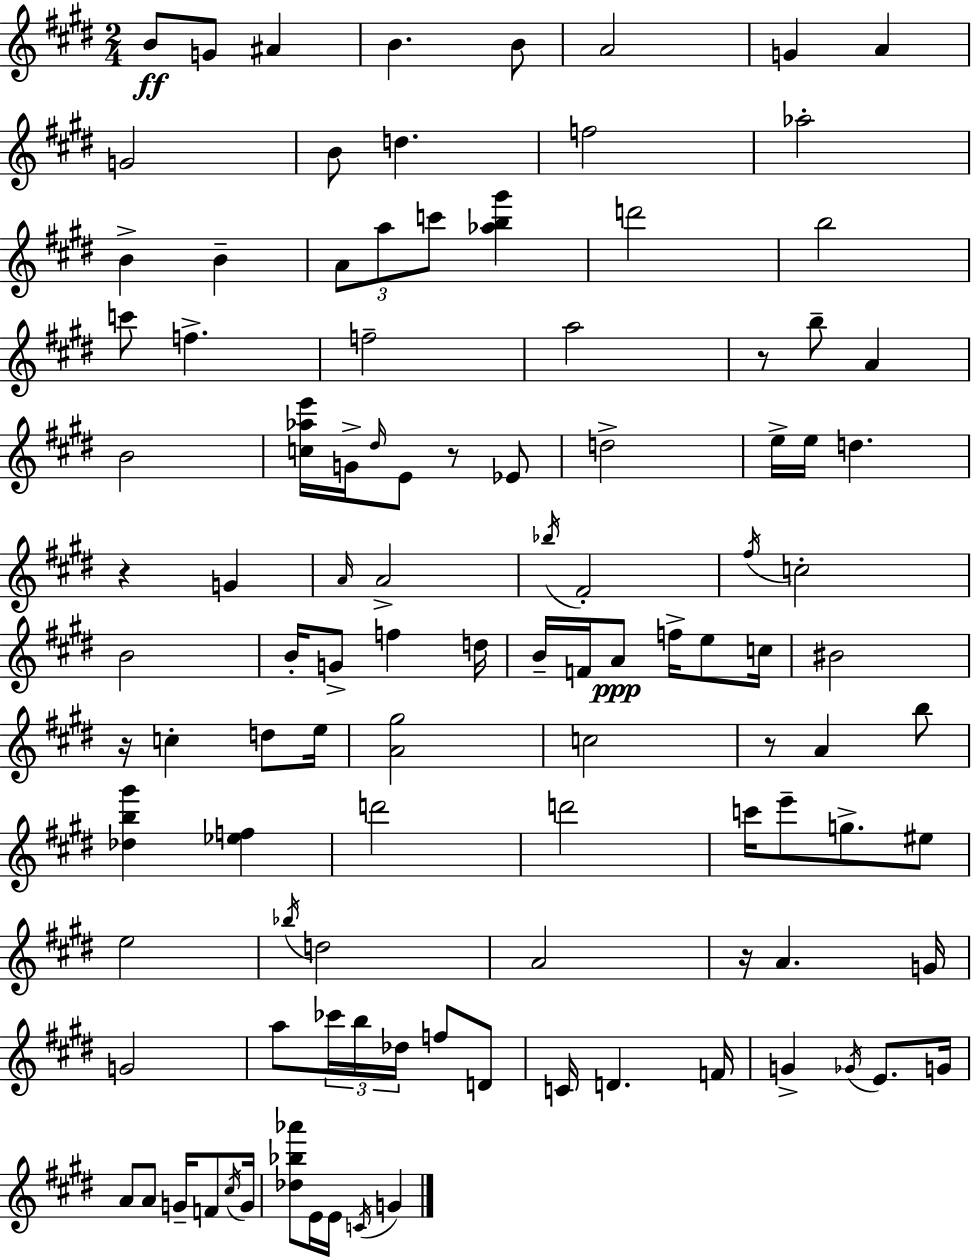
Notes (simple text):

B4/e G4/e A#4/q B4/q. B4/e A4/h G4/q A4/q G4/h B4/e D5/q. F5/h Ab5/h B4/q B4/q 3(A4/e A5/e C6/e) [Ab5,B5,G#6]/q D6/h B5/h C6/e F5/q. F5/h A5/h R/e B5/e A4/q B4/h [C5,Ab5,E6]/s G4/s {D#5/s} E4/e R/e Eb4/e D5/h E5/s E5/s D5/q. R/q G4/q {A4/s} A4/h {Bb5/s} F#4/h {F#5/s} C5/h B4/h B4/s G4/e F5/q D5/s B4/s F4/s A4/e F5/s E5/e C5/s B#4/h R/s C5/q D5/e E5/s [A4,G#5]/h C5/h R/e A4/q B5/e [Db5,B5,G#6]/q [Eb5,F5]/q D6/h D6/h C6/s E6/e G5/e. E#5/e E5/h {Bb5/s} D5/h A4/h R/s A4/q. G4/s G4/h A5/e 3(Cb6/s B5/s Db5/s) F5/e D4/e C4/s D4/q. F4/s G4/q {Gb4/s} E4/e. G4/s A4/e A4/e G4/s F4/e {C#5/s} G4/s [Db5,Bb5,Ab6]/e E4/s E4/s {C4/s} G4/q